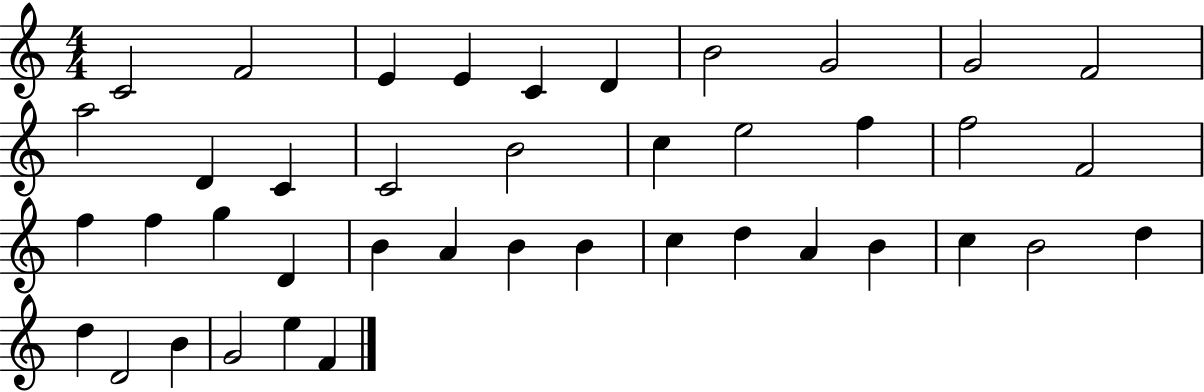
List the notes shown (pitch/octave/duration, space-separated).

C4/h F4/h E4/q E4/q C4/q D4/q B4/h G4/h G4/h F4/h A5/h D4/q C4/q C4/h B4/h C5/q E5/h F5/q F5/h F4/h F5/q F5/q G5/q D4/q B4/q A4/q B4/q B4/q C5/q D5/q A4/q B4/q C5/q B4/h D5/q D5/q D4/h B4/q G4/h E5/q F4/q